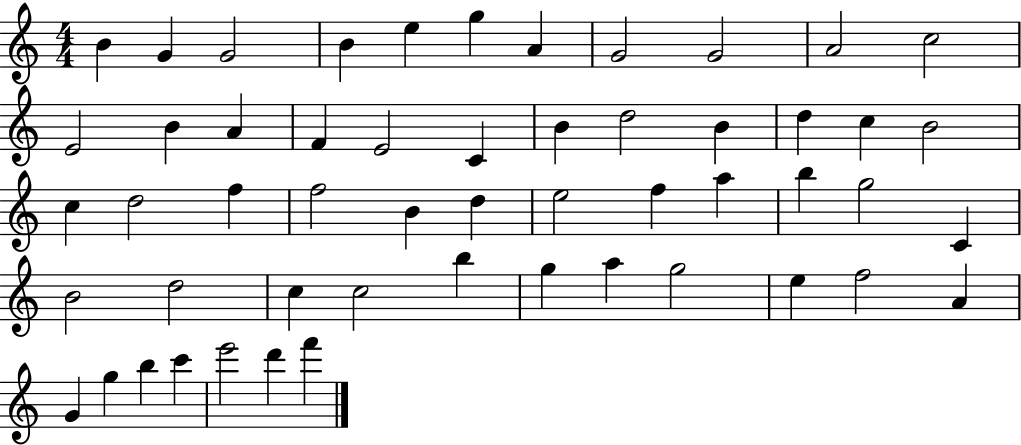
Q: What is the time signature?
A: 4/4